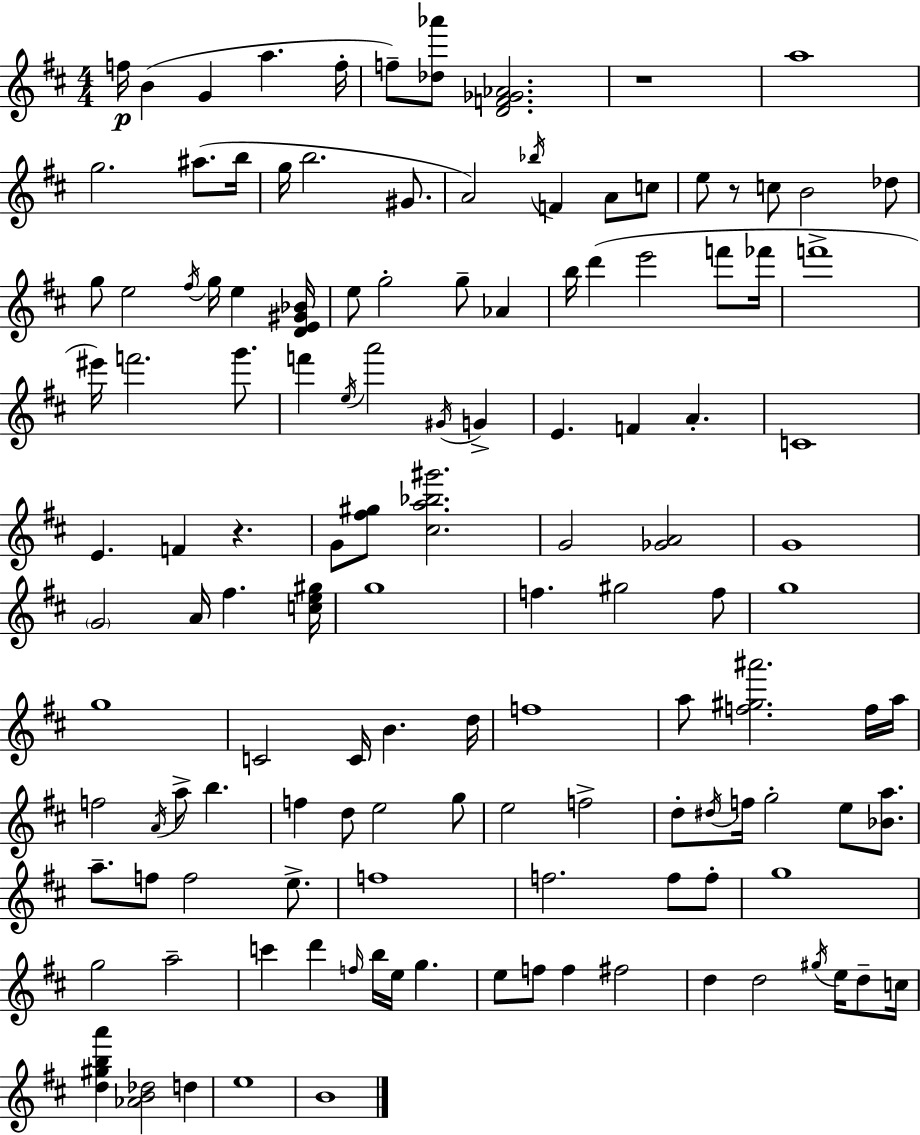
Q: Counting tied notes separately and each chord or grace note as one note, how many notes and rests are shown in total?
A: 130